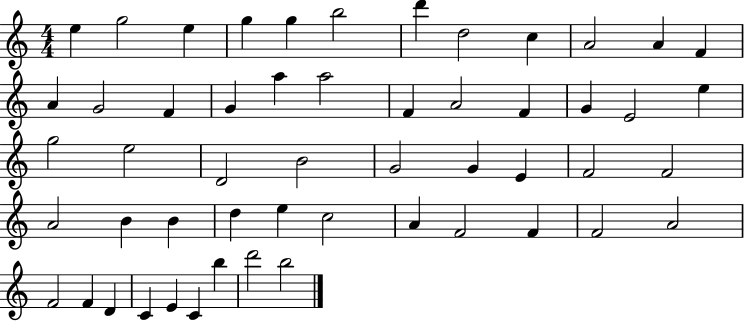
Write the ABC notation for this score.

X:1
T:
M:4/4
L:1/8
K:C
e2 g4 e2 | g2 g2 b4 | d'2 d4 c2 | A4 A2 F2 |
A2 G4 F2 | G2 a2 a4 | F2 A4 F2 | G2 E4 e2 |
g4 e4 | D4 B4 | G4 G2 E2 | F4 F4 |
A4 B2 B2 | d2 e2 c4 | A2 F4 F2 | F4 A4 |
F4 F2 D2 | C2 E2 C2 b2 | d'4 b4 |]